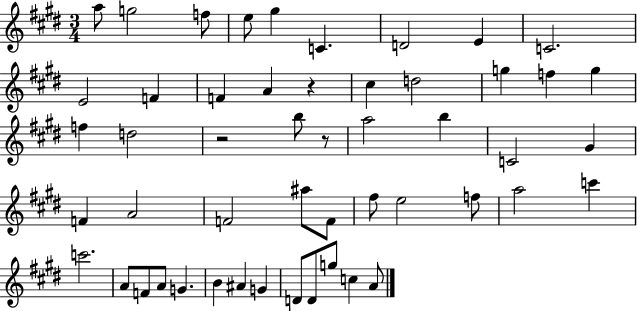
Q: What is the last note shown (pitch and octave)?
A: A4